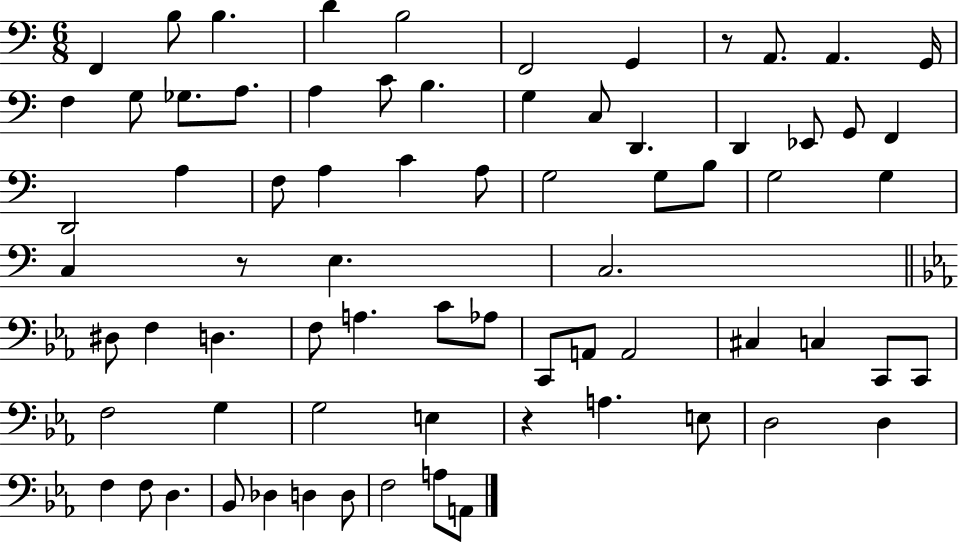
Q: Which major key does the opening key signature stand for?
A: C major